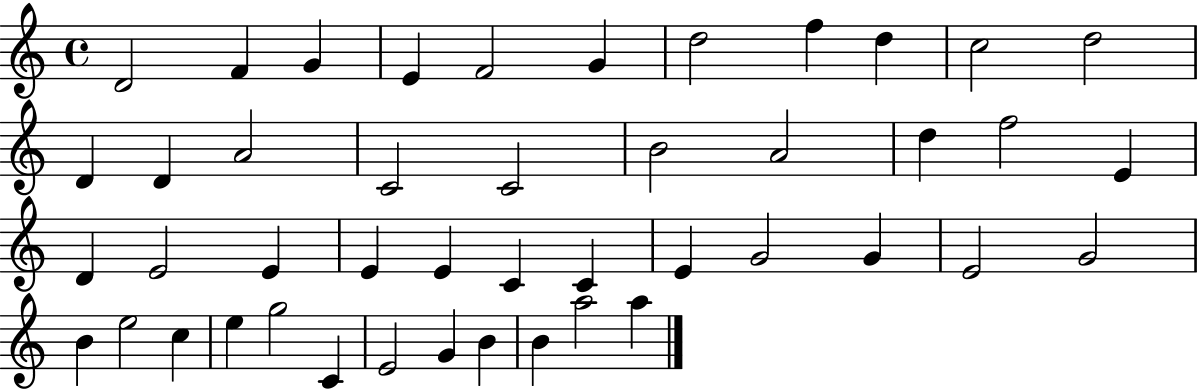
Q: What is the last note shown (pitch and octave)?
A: A5